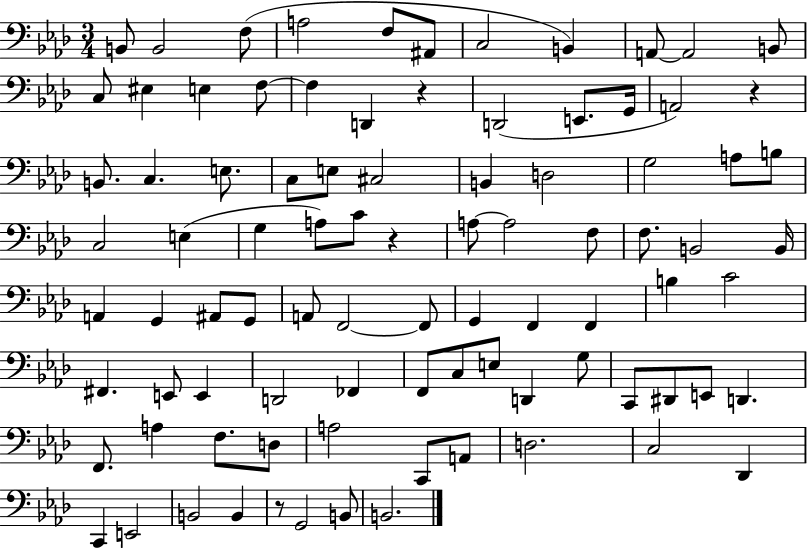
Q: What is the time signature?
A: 3/4